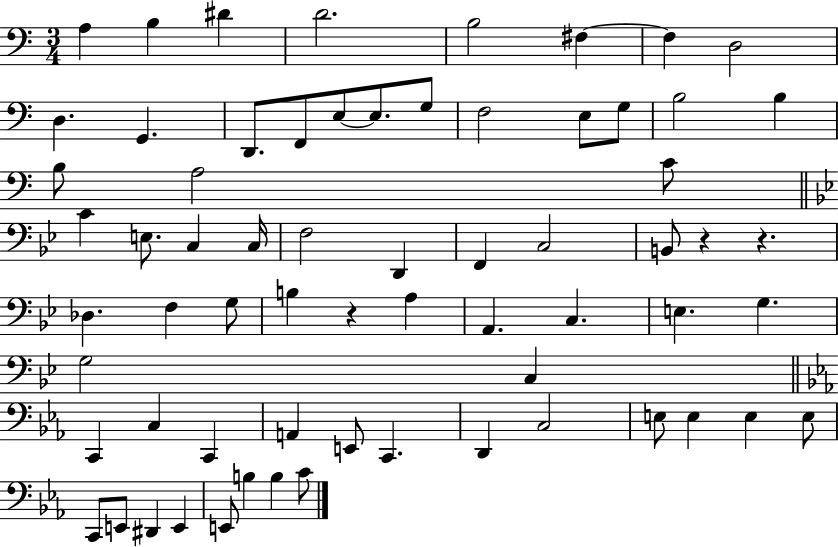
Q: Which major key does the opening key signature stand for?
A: C major